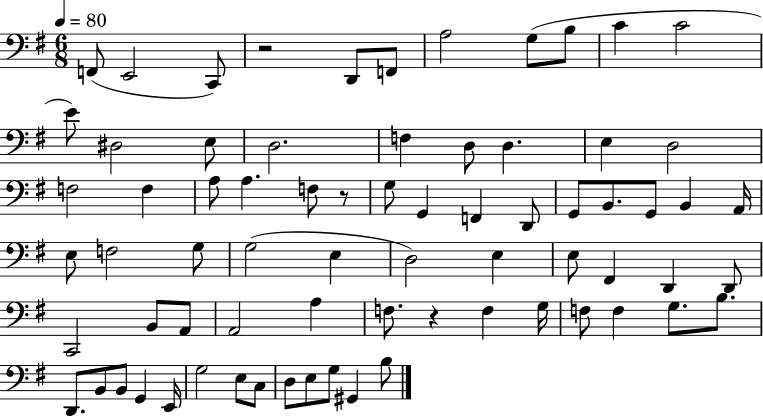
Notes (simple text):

F2/e E2/h C2/e R/h D2/e F2/e A3/h G3/e B3/e C4/q C4/h E4/e D#3/h E3/e D3/h. F3/q D3/e D3/q. E3/q D3/h F3/h F3/q A3/e A3/q. F3/e R/e G3/e G2/q F2/q D2/e G2/e B2/e. G2/e B2/q A2/s E3/e F3/h G3/e G3/h E3/q D3/h E3/q E3/e F#2/q D2/q D2/e C2/h B2/e A2/e A2/h A3/q F3/e. R/q F3/q G3/s F3/e F3/q G3/e. B3/e. D2/e. B2/e B2/e G2/q E2/s G3/h E3/e C3/e D3/e E3/e G3/e G#2/q B3/e